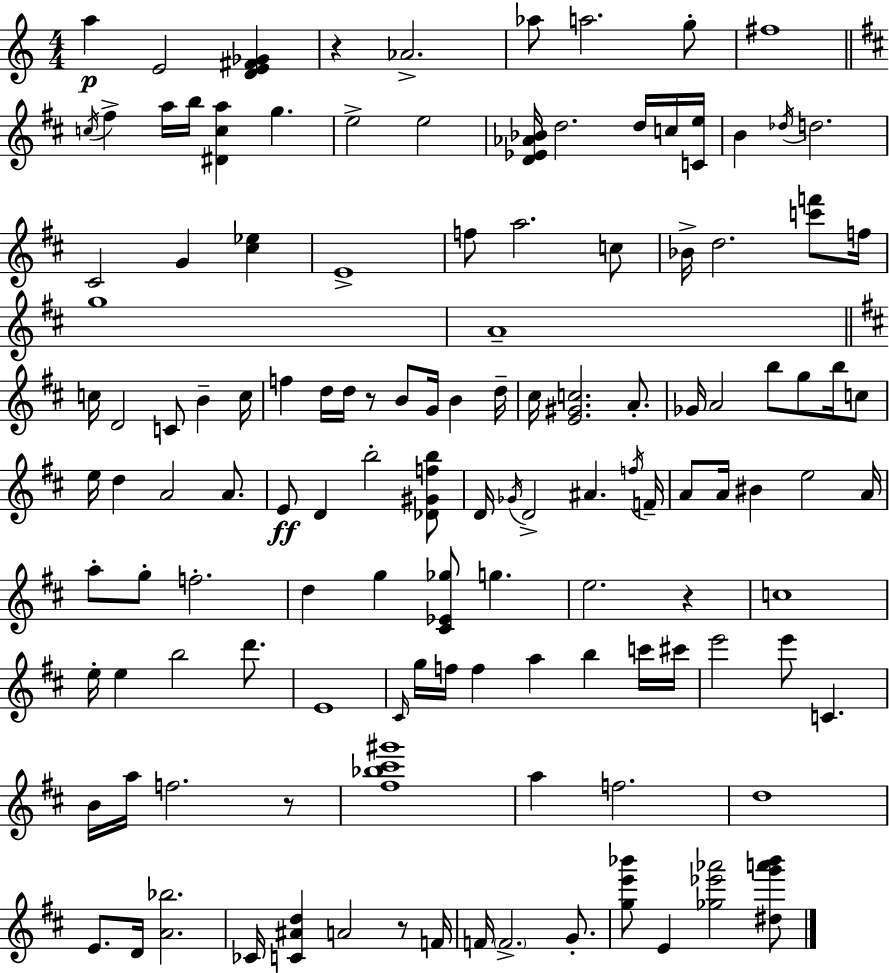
{
  \clef treble
  \numericTimeSignature
  \time 4/4
  \key c \major
  a''4\p e'2 <d' e' fis' ges'>4 | r4 aes'2.-> | aes''8 a''2. g''8-. | fis''1 | \break \bar "||" \break \key b \minor \acciaccatura { c''16 } fis''4-> a''16 b''16 <dis' c'' a''>4 g''4. | e''2-> e''2 | <d' ees' aes' bes'>16 d''2. d''16 c''16 <c' e''>16 | b'4 \acciaccatura { des''16 } d''2. | \break cis'2 g'4 <cis'' ees''>4 | e'1-> | f''8 a''2. c''8 | bes'16-> d''2. <c''' f'''>8 f''16 | \break g''1 | a'1-- | \bar "||" \break \key d \major c''16 d'2 c'8 b'4-- c''16 | f''4 d''16 d''16 r8 b'8 g'16 b'4 d''16-- | cis''16 <e' gis' c''>2. a'8.-. | ges'16 a'2 b''8 g''8 b''16 c''8 | \break e''16 d''4 a'2 a'8. | e'8\ff d'4 b''2-. <des' gis' f'' b''>8 | d'16 \acciaccatura { ges'16 } d'2-> ais'4. \acciaccatura { f''16 } f'16-- | a'8 a'16 bis'4 e''2 a'16 | \break a''8-. g''8-. f''2.-. | d''4 g''4 <cis' ees' ges''>8 g''4. | e''2. r4 | c''1 | \break e''16-. e''4 b''2 d'''8. | e'1 | \grace { cis'16 } g''16 f''16 f''4 a''4 b''4 c'''16 cis'''16 | e'''2 e'''8 c'4. | \break b'16 a''16 f''2. r8 | <fis'' bes'' cis''' gis'''>1 | a''4 f''2. | d''1 | \break e'8. d'16 <a' bes''>2. | ces'16 <c' ais' d''>4 a'2 r8 f'16 | f'16 \parenthesize f'2.-> g'8.-. | <g'' e''' bes'''>8 e'4 <ges'' ees''' aes'''>2 <dis'' g''' a''' bes'''>8 | \break \bar "|."
}